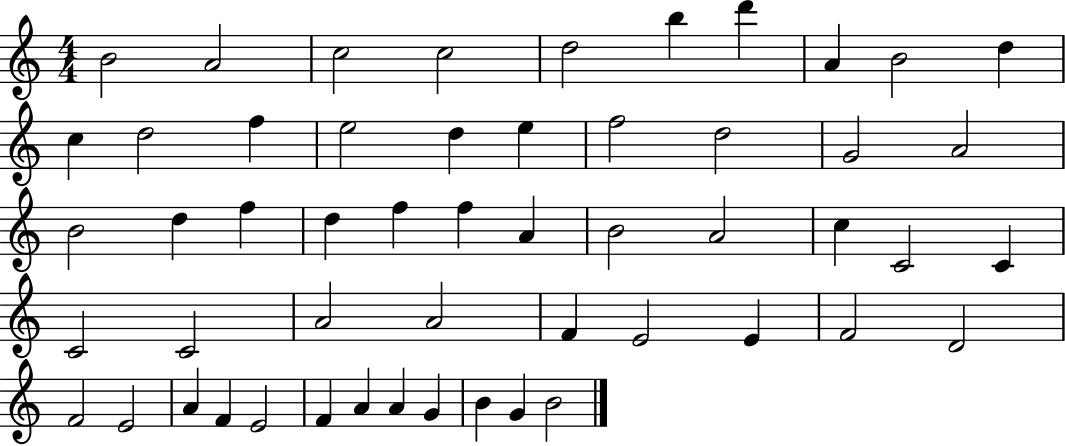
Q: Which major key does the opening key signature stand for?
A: C major